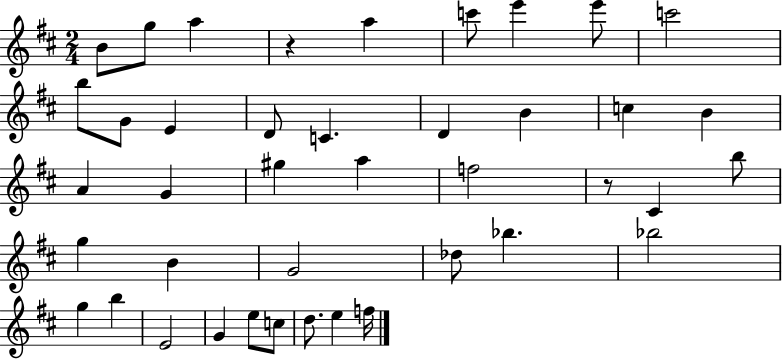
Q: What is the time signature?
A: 2/4